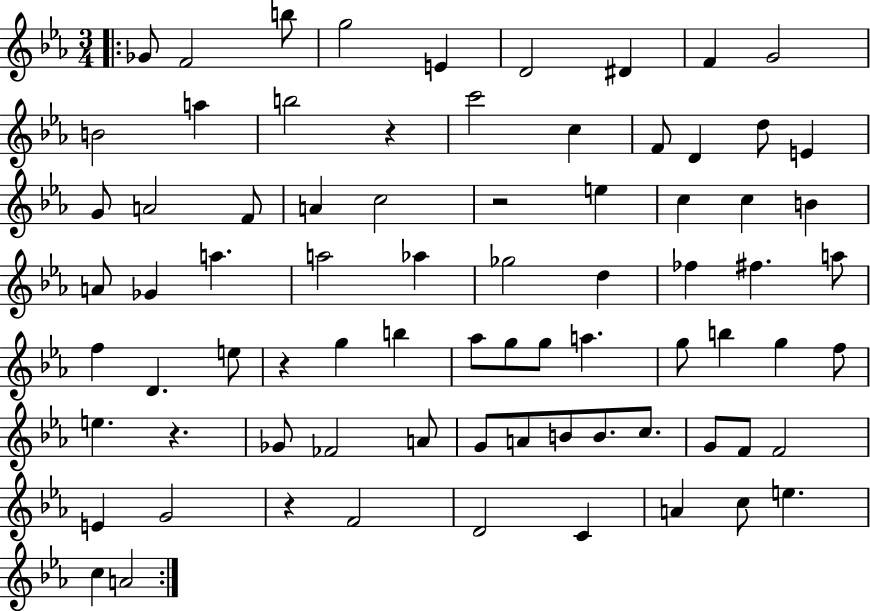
{
  \clef treble
  \numericTimeSignature
  \time 3/4
  \key ees \major
  \repeat volta 2 { \bar ".|:" ges'8 f'2 b''8 | g''2 e'4 | d'2 dis'4 | f'4 g'2 | \break b'2 a''4 | b''2 r4 | c'''2 c''4 | f'8 d'4 d''8 e'4 | \break g'8 a'2 f'8 | a'4 c''2 | r2 e''4 | c''4 c''4 b'4 | \break a'8 ges'4 a''4. | a''2 aes''4 | ges''2 d''4 | fes''4 fis''4. a''8 | \break f''4 d'4. e''8 | r4 g''4 b''4 | aes''8 g''8 g''8 a''4. | g''8 b''4 g''4 f''8 | \break e''4. r4. | ges'8 fes'2 a'8 | g'8 a'8 b'8 b'8. c''8. | g'8 f'8 f'2 | \break e'4 g'2 | r4 f'2 | d'2 c'4 | a'4 c''8 e''4. | \break c''4 a'2 | }
}